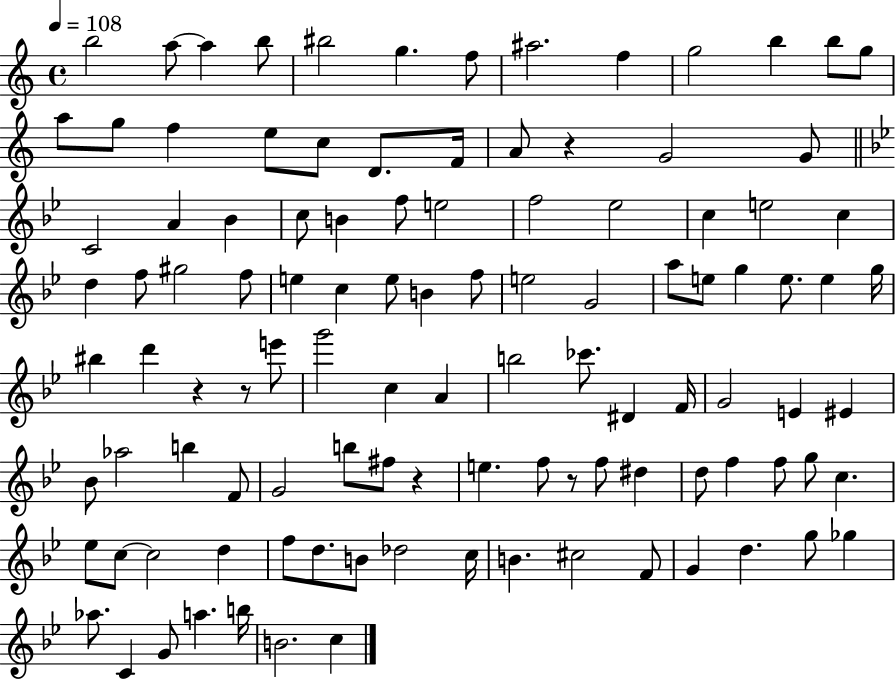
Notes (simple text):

B5/h A5/e A5/q B5/e B#5/h G5/q. F5/e A#5/h. F5/q G5/h B5/q B5/e G5/e A5/e G5/e F5/q E5/e C5/e D4/e. F4/s A4/e R/q G4/h G4/e C4/h A4/q Bb4/q C5/e B4/q F5/e E5/h F5/h Eb5/h C5/q E5/h C5/q D5/q F5/e G#5/h F5/e E5/q C5/q E5/e B4/q F5/e E5/h G4/h A5/e E5/e G5/q E5/e. E5/q G5/s B#5/q D6/q R/q R/e E6/e G6/h C5/q A4/q B5/h Cb6/e. D#4/q F4/s G4/h E4/q E#4/q Bb4/e Ab5/h B5/q F4/e G4/h B5/e F#5/e R/q E5/q. F5/e R/e F5/e D#5/q D5/e F5/q F5/e G5/e C5/q. Eb5/e C5/e C5/h D5/q F5/e D5/e. B4/e Db5/h C5/s B4/q. C#5/h F4/e G4/q D5/q. G5/e Gb5/q Ab5/e. C4/q G4/e A5/q. B5/s B4/h. C5/q